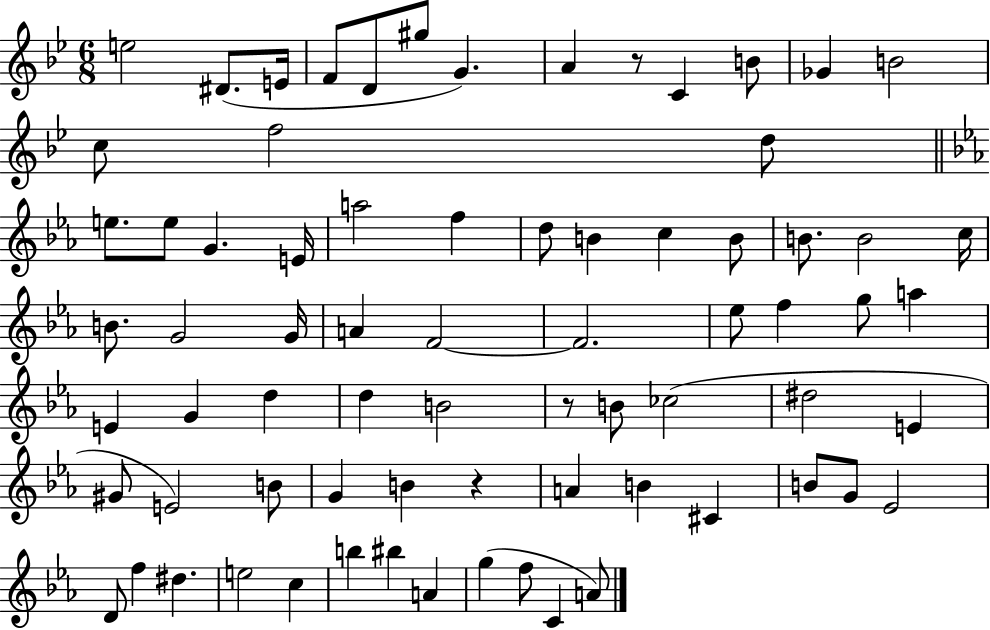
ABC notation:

X:1
T:
M:6/8
L:1/8
K:Bb
=e4 (^D3/2 =E/2 | F D ^g =G3) | A2 z C2 =B | _G2 =B4 |
c f4 d ||
K:Eb
=e3/2 =e G3 =E/2 | =a4 f2 | d =B2 c2 =B | =B3/2 =B4 c/2 |
=B3/2 G4 G/2 | =A2 F4- | F6 | e f2 g =a2 |
=E2 G2 d2 | d2 =B4 | z =B (_c4 | ^d4 =E2 |
^G =E4) =B | G2 =B2 z2 | =A2 =B2 ^C2 | =B G E4 |
D f2 ^d3 | =e4 c2 | =b2 ^b2 =A2 | (g2 f C2 =A) |]